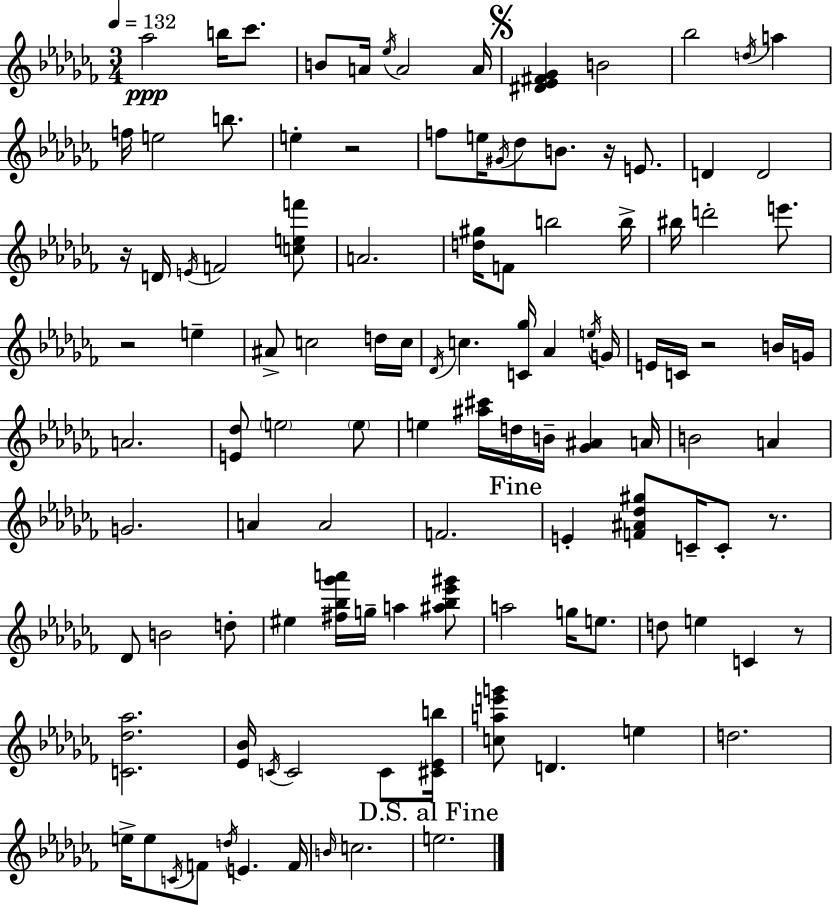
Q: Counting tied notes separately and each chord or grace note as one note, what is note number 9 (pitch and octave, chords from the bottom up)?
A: [D#4,Eb4,F#4,Gb4]